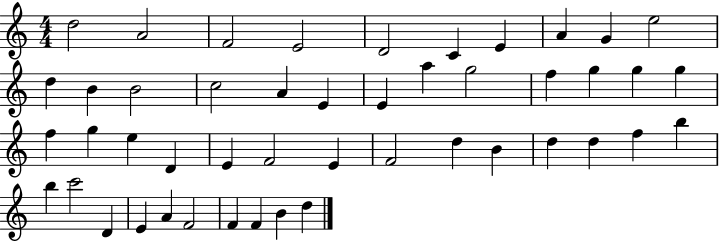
X:1
T:
M:4/4
L:1/8
K:C
d4 A4 | F4 E4 | D4 C2 E2 | A2 G2 e4 |
d2 B2 B4 | c4 A2 E2 | E2 a2 g4 | f2 g2 g2 g2 |
f2 g2 e2 D2 | E2 F4 E2 | F4 d2 B2 | d2 d2 f2 b2 |
b2 c'4 D2 | E2 A2 F4 | F2 F2 B2 d2 |]